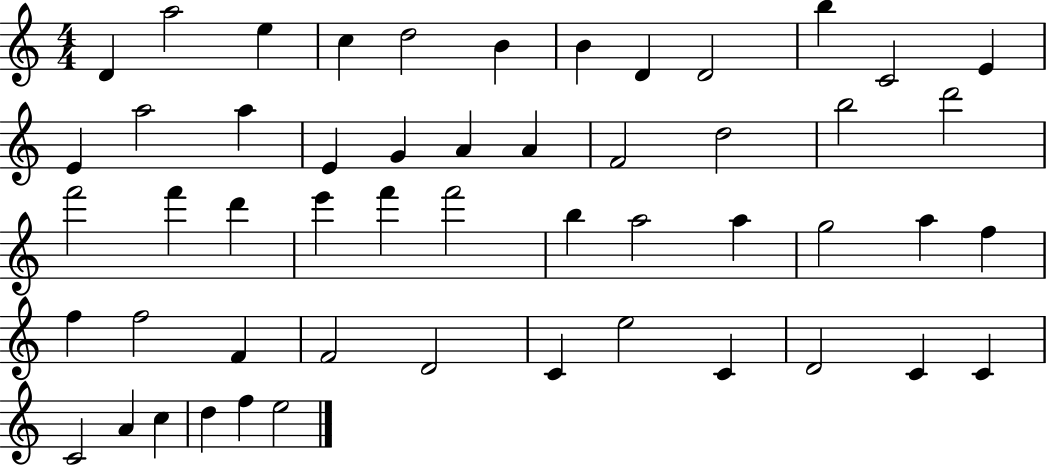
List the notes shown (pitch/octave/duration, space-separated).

D4/q A5/h E5/q C5/q D5/h B4/q B4/q D4/q D4/h B5/q C4/h E4/q E4/q A5/h A5/q E4/q G4/q A4/q A4/q F4/h D5/h B5/h D6/h F6/h F6/q D6/q E6/q F6/q F6/h B5/q A5/h A5/q G5/h A5/q F5/q F5/q F5/h F4/q F4/h D4/h C4/q E5/h C4/q D4/h C4/q C4/q C4/h A4/q C5/q D5/q F5/q E5/h